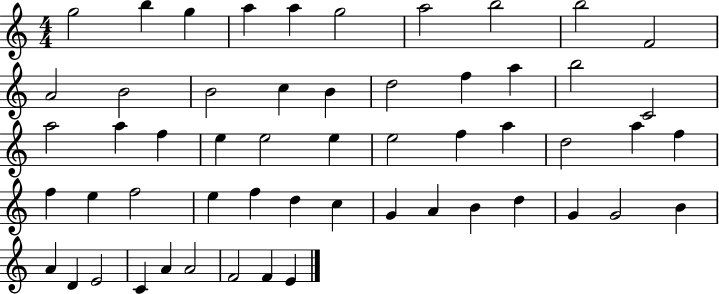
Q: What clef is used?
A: treble